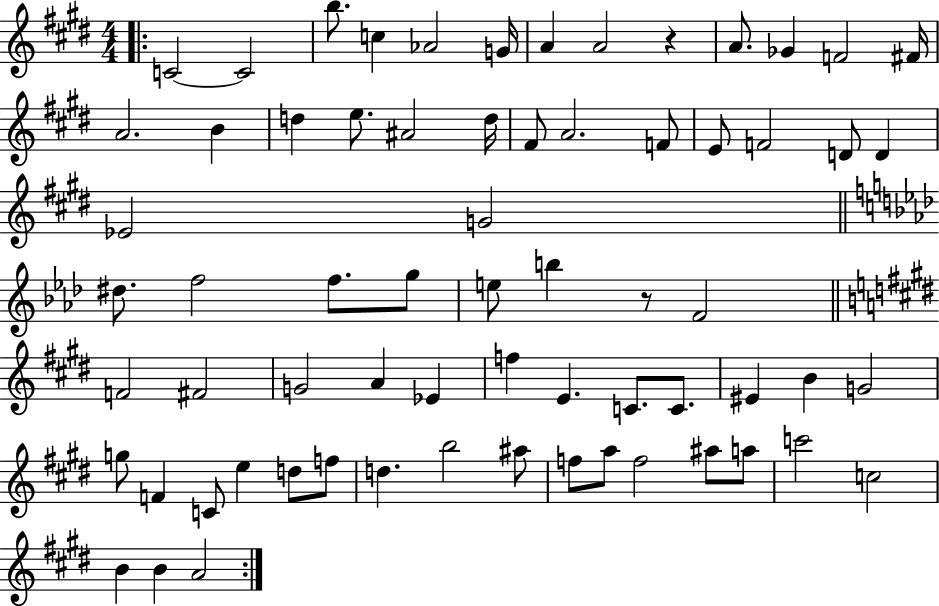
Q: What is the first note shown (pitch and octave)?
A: C4